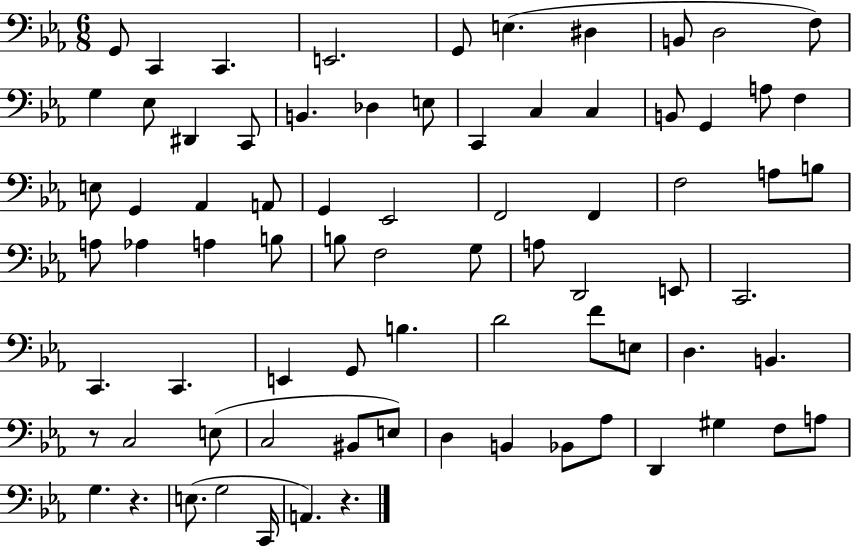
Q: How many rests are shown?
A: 3